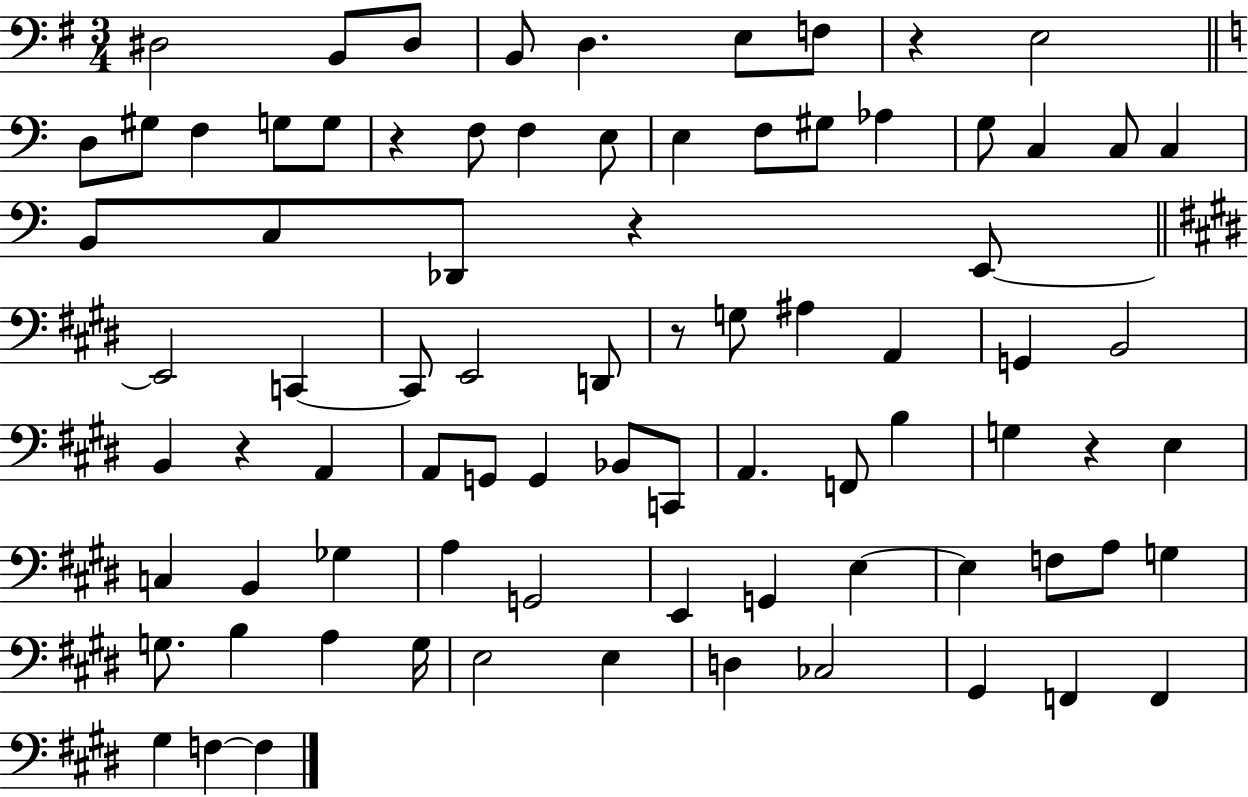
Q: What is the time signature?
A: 3/4